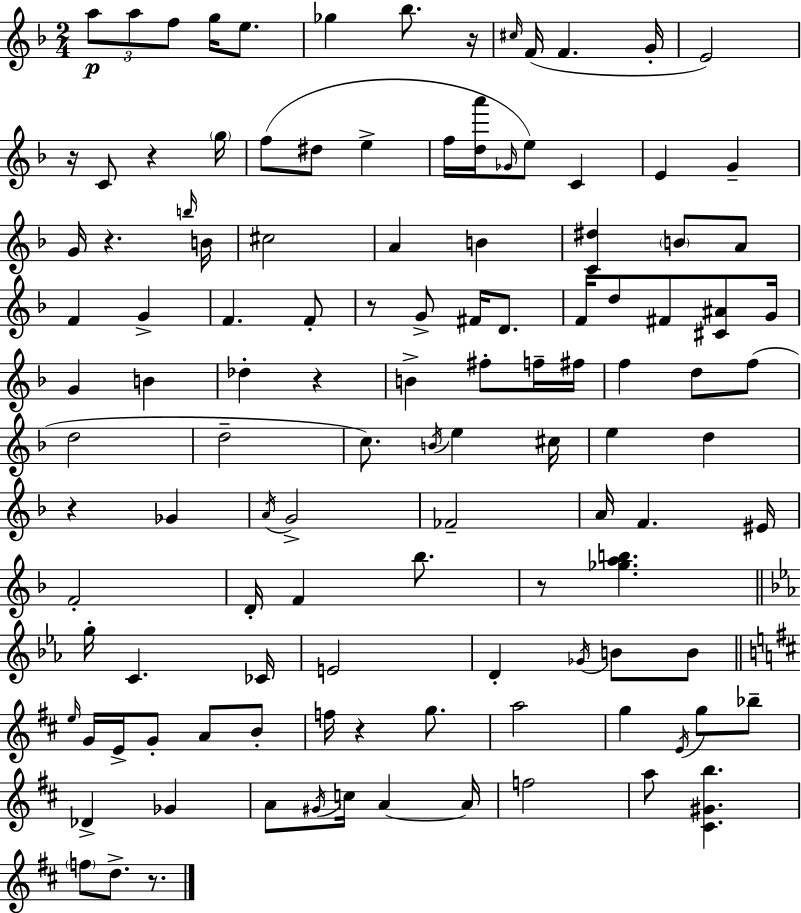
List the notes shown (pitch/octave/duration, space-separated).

3(A5/e A5/e F5/e) G5/s E5/e. Gb5/q Bb5/e. R/s {C#5/s} F4/s F4/q. G4/s E4/h R/s C4/e R/q G5/s F5/e D#5/e E5/q F5/s [D5,A6]/s {Gb4/s} E5/e C4/q E4/q G4/q G4/s R/q. {B5/s} B4/s C#5/h A4/q B4/q [C4,D#5]/q B4/e A4/e F4/q G4/q F4/q. F4/e R/e G4/e F#4/s D4/e. F4/s D5/e F#4/e [C#4,A#4]/e G4/s G4/q B4/q Db5/q R/q B4/q F#5/e F5/s F#5/s F5/q D5/e F5/e D5/h D5/h C5/e. {B4/s} E5/q C#5/s E5/q D5/q R/q Gb4/q {A4/s} G4/h Fb4/h A4/s F4/q. E#4/s F4/h D4/s F4/q Bb5/e. R/e [Gb5,A5,B5]/q. G5/s C4/q. Cb4/s E4/h D4/q {Gb4/s} B4/e B4/e {E5/s} G4/s E4/s G4/e A4/e B4/e F5/s R/q G5/e. A5/h G5/q {E4/s} G5/e Bb5/e Db4/q Gb4/q A4/e {G#4/s} C5/s A4/q A4/s F5/h A5/e [C#4,G#4,B5]/q. F5/e D5/e. R/e.